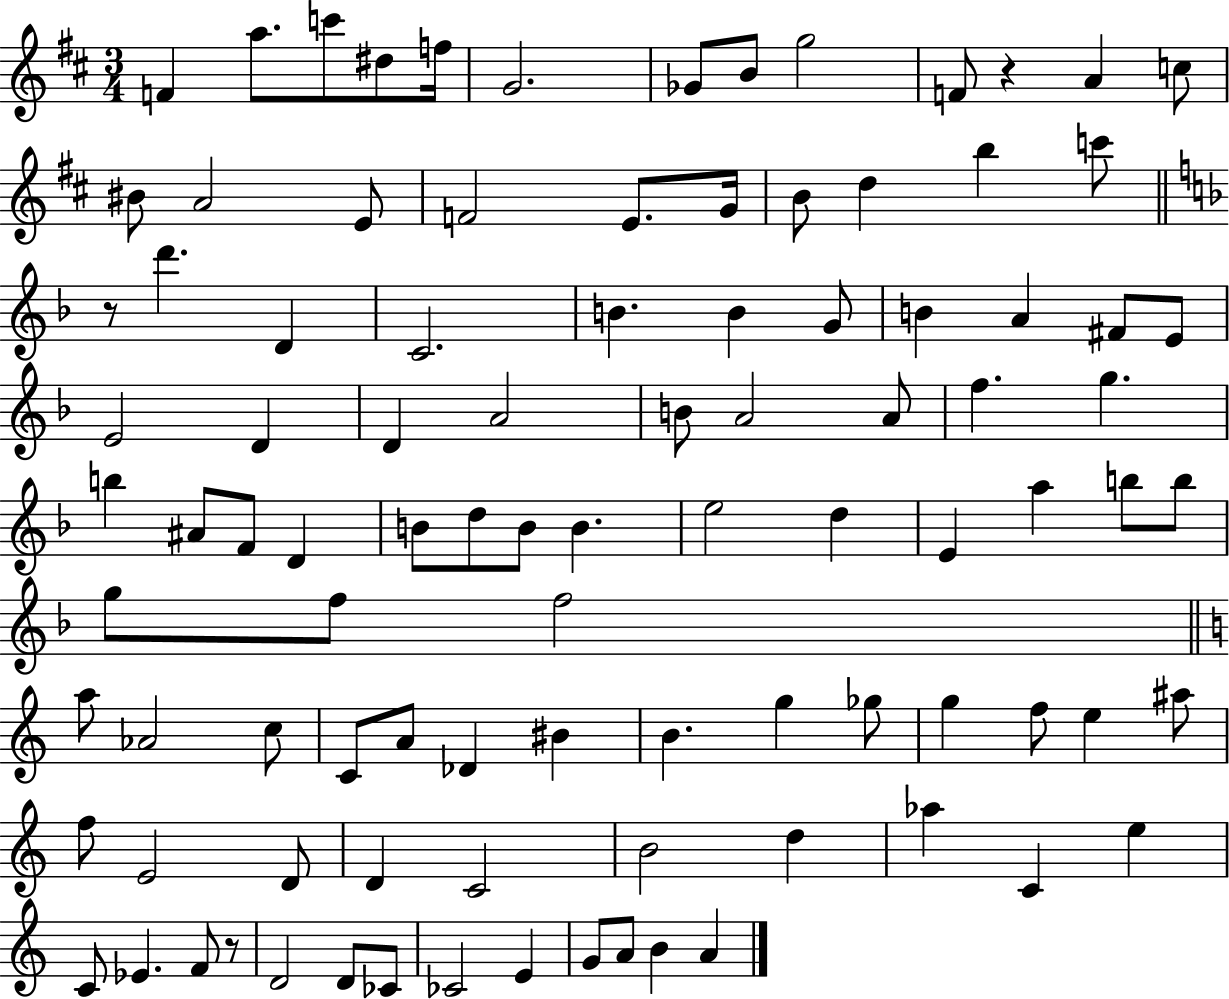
X:1
T:
M:3/4
L:1/8
K:D
=F2 a3/2 =c' ^d =f/2 | G6 | _G B =g4 | =F z2 A2 =c |
^B A4 E | =F4 E3/2 G/2 | B d2 b2 =c' ||
K:Dm
z d'3 D2 | C6 | =B3 =B2 G | =B2 A2 ^F E |
E4 D2 | D2 A4 | =B A4 A | f3 g3 |
=b2 ^A F D2 | =B d =B =B3 | e4 d2 | E2 a2 =b =b |
g f f4 ||
K:C
a _A4 c | C A _D2 ^B2 | B3 g2 _g | g2 f e2 ^a |
f E4 D | D2 C4 | B4 d2 | _a2 C2 e2 |
C _E3 F z | D4 D _C | _C4 E2 | G A B2 A2 |]